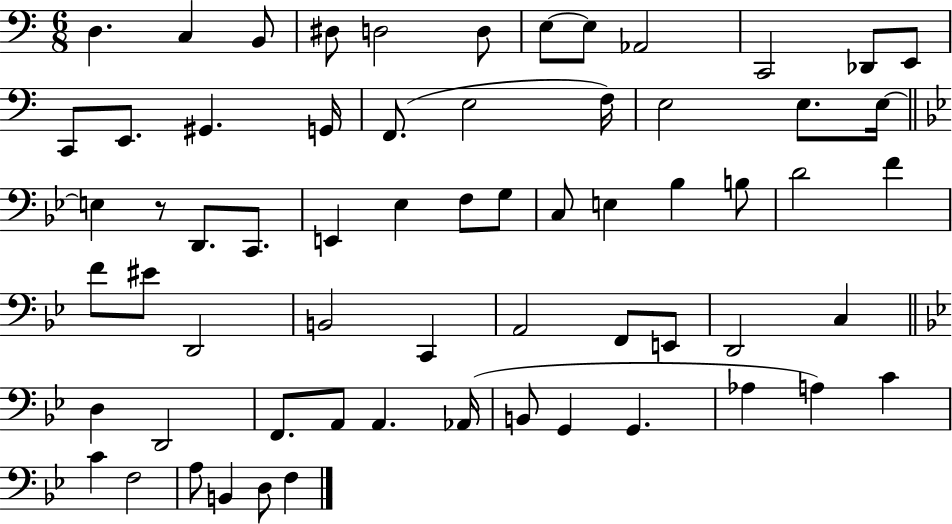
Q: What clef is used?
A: bass